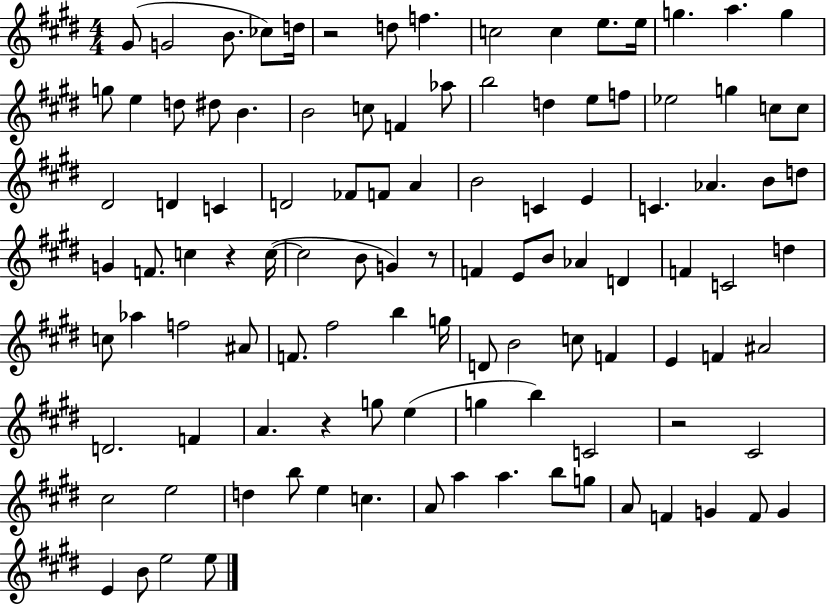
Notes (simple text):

G#4/e G4/h B4/e. Cb5/e D5/s R/h D5/e F5/q. C5/h C5/q E5/e. E5/s G5/q. A5/q. G5/q G5/e E5/q D5/e D#5/e B4/q. B4/h C5/e F4/q Ab5/e B5/h D5/q E5/e F5/e Eb5/h G5/q C5/e C5/e D#4/h D4/q C4/q D4/h Fb4/e F4/e A4/q B4/h C4/q E4/q C4/q. Ab4/q. B4/e D5/e G4/q F4/e. C5/q R/q C5/s C5/h B4/e G4/q R/e F4/q E4/e B4/e Ab4/q D4/q F4/q C4/h D5/q C5/e Ab5/q F5/h A#4/e F4/e. F#5/h B5/q G5/s D4/e B4/h C5/e F4/q E4/q F4/q A#4/h D4/h. F4/q A4/q. R/q G5/e E5/q G5/q B5/q C4/h R/h C#4/h C#5/h E5/h D5/q B5/e E5/q C5/q. A4/e A5/q A5/q. B5/e G5/e A4/e F4/q G4/q F4/e G4/q E4/q B4/e E5/h E5/e